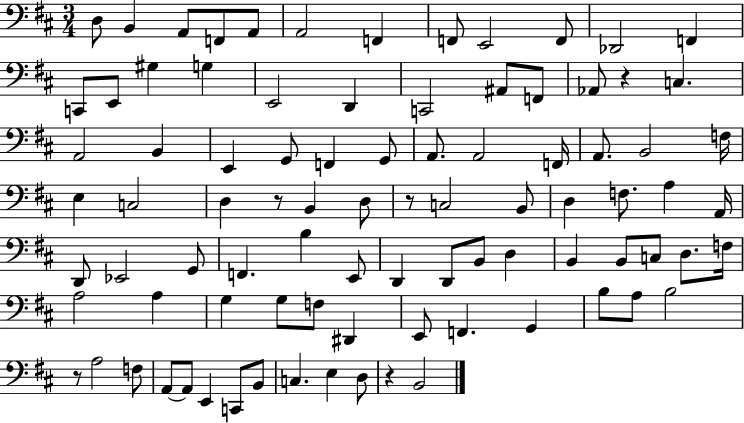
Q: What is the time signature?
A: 3/4